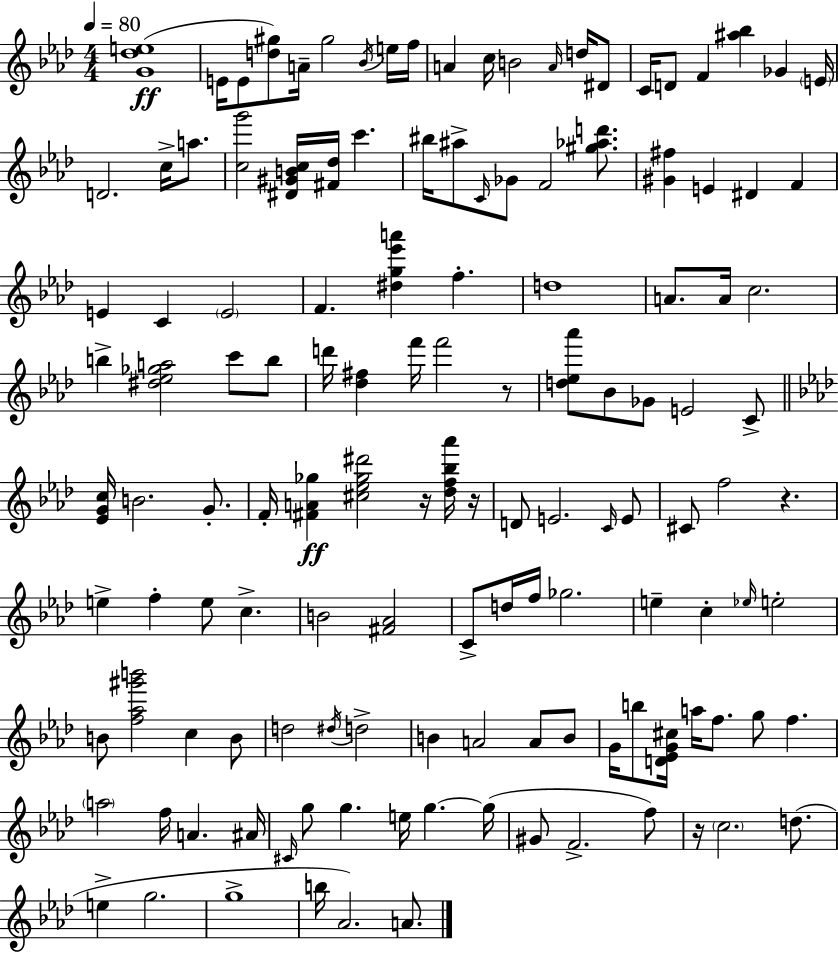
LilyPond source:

{
  \clef treble
  \numericTimeSignature
  \time 4/4
  \key f \minor
  \tempo 4 = 80
  <g' des'' e''>1(\ff | e'16 e'8 <d'' gis''>8) a'16-- gis''2 \acciaccatura { bes'16 } e''16 f''16 | a'4 c''16 b'2 \grace { a'16 } d''16 dis'8 | c'16 d'8 f'4 <ais'' bes''>4 ges'4 \parenthesize e'16 | \break d'2. c''16-> a''8. | <c'' g'''>2 <dis' gis' b' c''>16 <fis' des''>16 c'''4. | bis''16 ais''8-> \grace { c'16 } ges'8 f'2 <gis'' aes'' d'''>8. | <gis' fis''>4 e'4 dis'4 f'4 | \break e'4 c'4 \parenthesize e'2 | f'4. <dis'' g'' ees''' a'''>4 f''4.-. | d''1 | a'8. a'16 c''2. | \break b''4-> <dis'' ees'' ges'' a''>2 c'''8 b''8 | d'''16 <des'' fis''>4 f'''16 f'''2 r8 | <d'' ees'' aes'''>8 bes'8 ges'8 e'2 c'8-> | \bar "||" \break \key f \minor <ees' g' c''>16 b'2. g'8.-. | f'16-. <fis' a' ges''>4\ff <cis'' ees'' ges'' dis'''>2 r16 <des'' f'' bes'' aes'''>16 r16 | d'8 e'2. \grace { c'16 } e'8 | cis'8 f''2 r4. | \break e''4-> f''4-. e''8 c''4.-> | b'2 <fis' aes'>2 | c'8-> d''16 f''16 ges''2. | e''4-- c''4-. \grace { ees''16 } e''2-. | \break b'8 <f'' aes'' gis''' b'''>2 c''4 b'8 | d''2 \acciaccatura { dis''16 } d''2-> | b'4 a'2 a'8 b'8 | g'16 b''8 <d' ees' g' cis''>16 a''16 f''8. g''8 f''4. | \break \parenthesize a''2 f''16 a'4. ais'16 | \grace { cis'16 } g''8 g''4. e''16 g''4.~ g''16( | gis'8 f'2.-> f''8) | r16 \parenthesize c''2. d''8.( | \break e''4-> g''2. | g''1-> | b''16 aes'2.) a'8. | \bar "|."
}